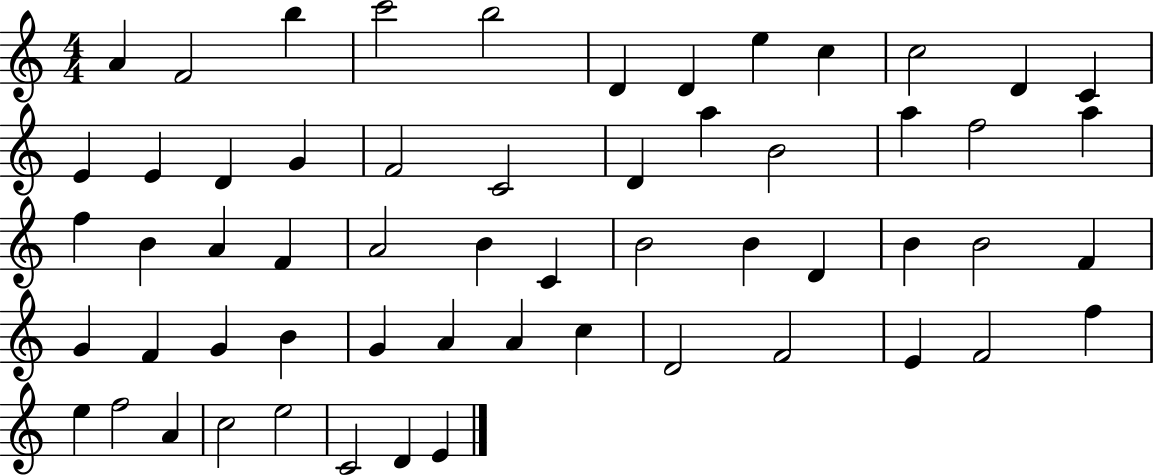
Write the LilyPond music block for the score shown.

{
  \clef treble
  \numericTimeSignature
  \time 4/4
  \key c \major
  a'4 f'2 b''4 | c'''2 b''2 | d'4 d'4 e''4 c''4 | c''2 d'4 c'4 | \break e'4 e'4 d'4 g'4 | f'2 c'2 | d'4 a''4 b'2 | a''4 f''2 a''4 | \break f''4 b'4 a'4 f'4 | a'2 b'4 c'4 | b'2 b'4 d'4 | b'4 b'2 f'4 | \break g'4 f'4 g'4 b'4 | g'4 a'4 a'4 c''4 | d'2 f'2 | e'4 f'2 f''4 | \break e''4 f''2 a'4 | c''2 e''2 | c'2 d'4 e'4 | \bar "|."
}